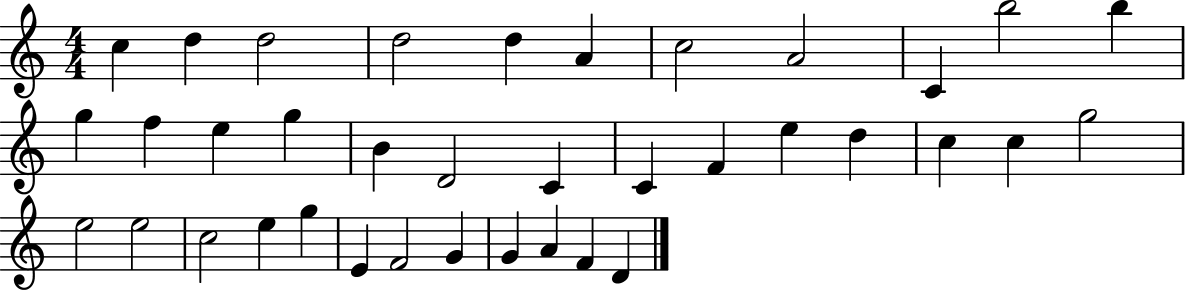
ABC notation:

X:1
T:
M:4/4
L:1/8
K:C
c2 d2 d4 | d4 d2 A2 | c4 A4 | C2 b4 b2 |
g2 f2 e2 g2 | B2 D4 C2 | C2 F2 e2 d2 | c2 c2 g4 |
e4 e4 | c4 e2 g2 | E2 F4 G2 | G2 A2 F2 D2 |]